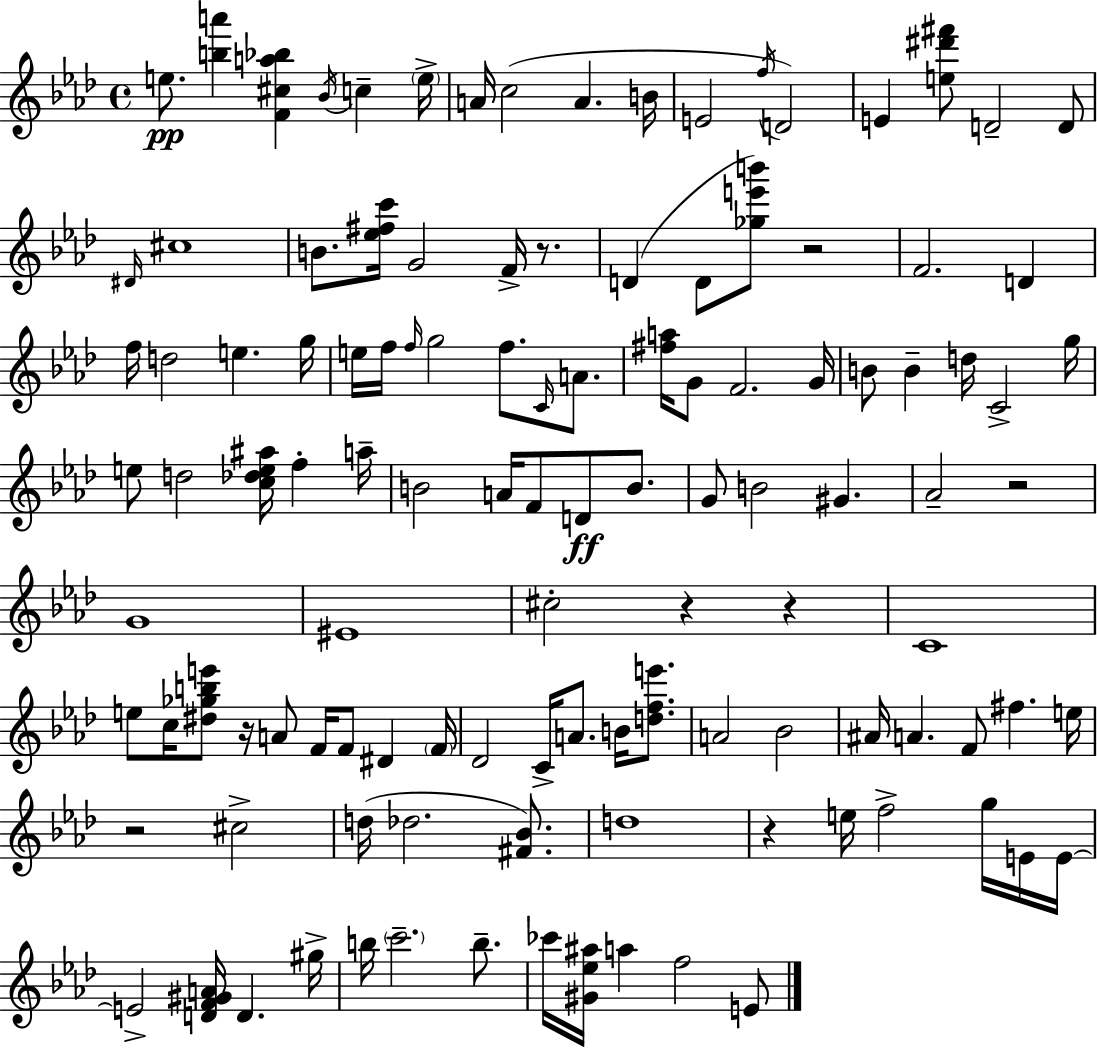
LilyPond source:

{
  \clef treble
  \time 4/4
  \defaultTimeSignature
  \key aes \major
  e''8.\pp <b'' a'''>4 <f' cis'' a'' bes''>4 \acciaccatura { bes'16 } c''4-- \parenthesize e''16-> | a'16 c''2( a'4. b'16 | e'2 \acciaccatura { f''16 }) d'2 | e'4 <e'' dis''' fis'''>8 d'2-- d'8 | \break \grace { dis'16 } cis''1 | b'8. <ees'' fis'' c'''>16 g'2 f'16-> r8. | d'4( d'8 <ges'' e''' b'''>8) r2 | f'2. d'4 | \break f''16 d''2 e''4. g''16 | e''16 f''16 \grace { f''16 } g''2 f''8. \grace { c'16 } a'8. | <fis'' a''>16 g'8 f'2. g'16 | b'8 b'4-- d''16 c'2-> g''16 | \break e''8 d''2 <c'' des'' e'' ais''>16 f''4-. a''16-- | b'2 a'16 f'8 d'8\ff b'8. | g'8 b'2 gis'4. | aes'2-- r2 | \break g'1 | eis'1 | cis''2-. r4 r4 | c'1 | \break e''8 c''16 <dis'' ges'' b'' e'''>8 r16 a'8 f'16 f'8 dis'4 \parenthesize f'16 | des'2 c'16-> a'8. b'16 <d'' f'' e'''>8. | a'2 bes'2 | ais'16 a'4. f'8 fis''4. e''16 | \break r2 cis''2-> | d''16( des''2. <fis' bes'>8.) | d''1 | r4 e''16 f''2-> g''16 e'16 e'16~ | \break e'2-> <d' f' gis' a'>16 d'4. gis''16-> | b''16 \parenthesize c'''2.-- b''8.-- | ces'''16 <gis' ees'' ais''>16 a''4 f''2 e'8 | \bar "|."
}